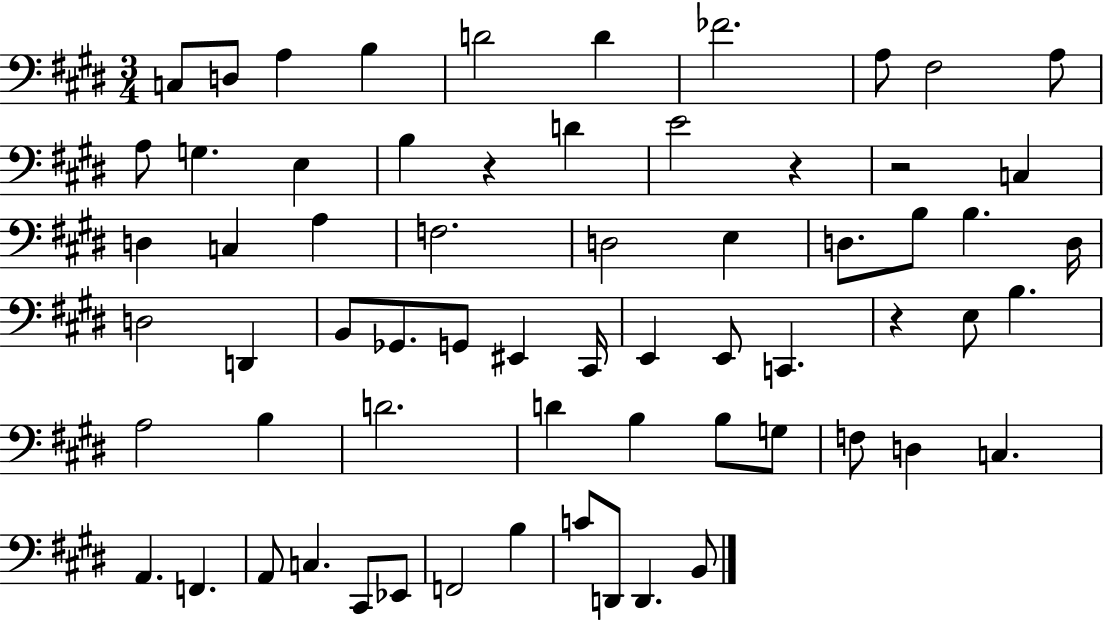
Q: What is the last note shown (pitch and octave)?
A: B2